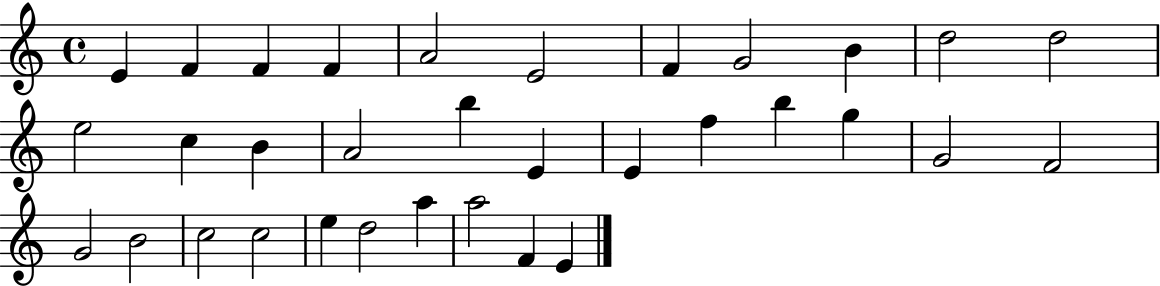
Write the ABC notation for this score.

X:1
T:
M:C
L:1/8
K:C
E2 F2 F2 F2 | A4 E4 | F2 G4 B2 | d4 d4 |
e4 c2 B2 | A4 b2 E2 | E2 f2 b2 g2 | G4 F4 |
G4 B4 | c4 c4 | e2 d4 a2 | a4 F2 E2 |]